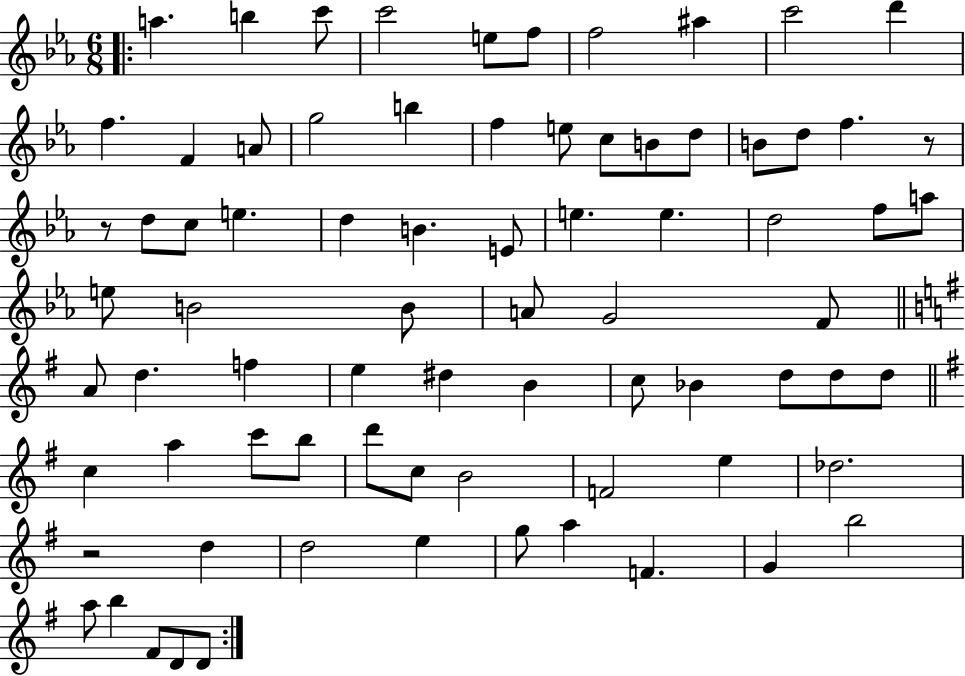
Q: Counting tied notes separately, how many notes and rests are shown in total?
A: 77